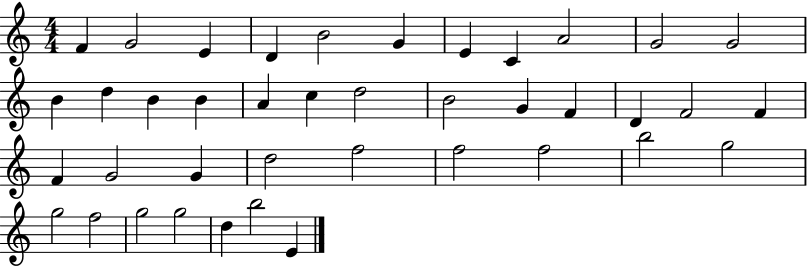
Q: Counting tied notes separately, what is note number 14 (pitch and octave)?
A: B4